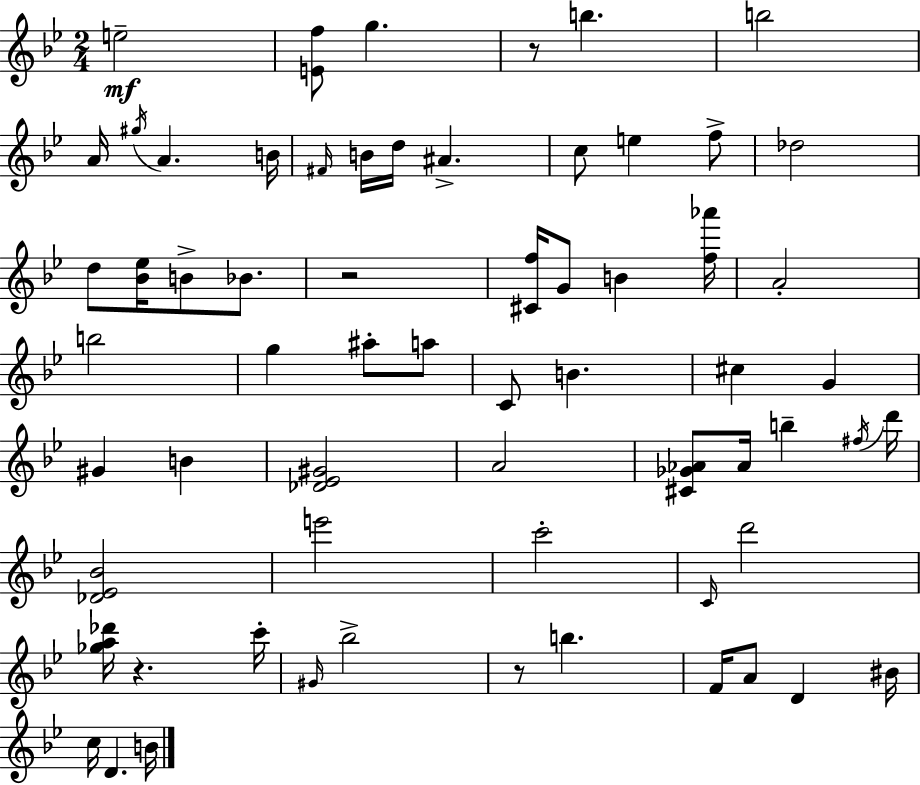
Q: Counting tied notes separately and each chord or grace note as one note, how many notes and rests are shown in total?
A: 64